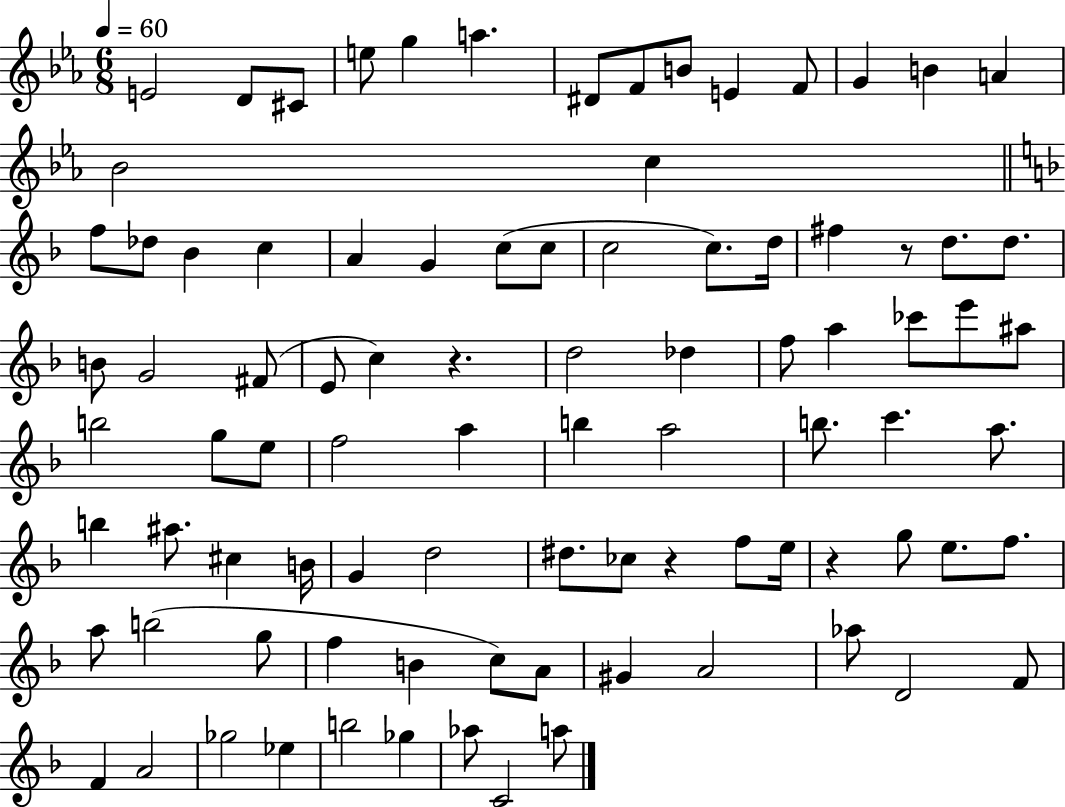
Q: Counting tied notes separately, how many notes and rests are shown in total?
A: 90